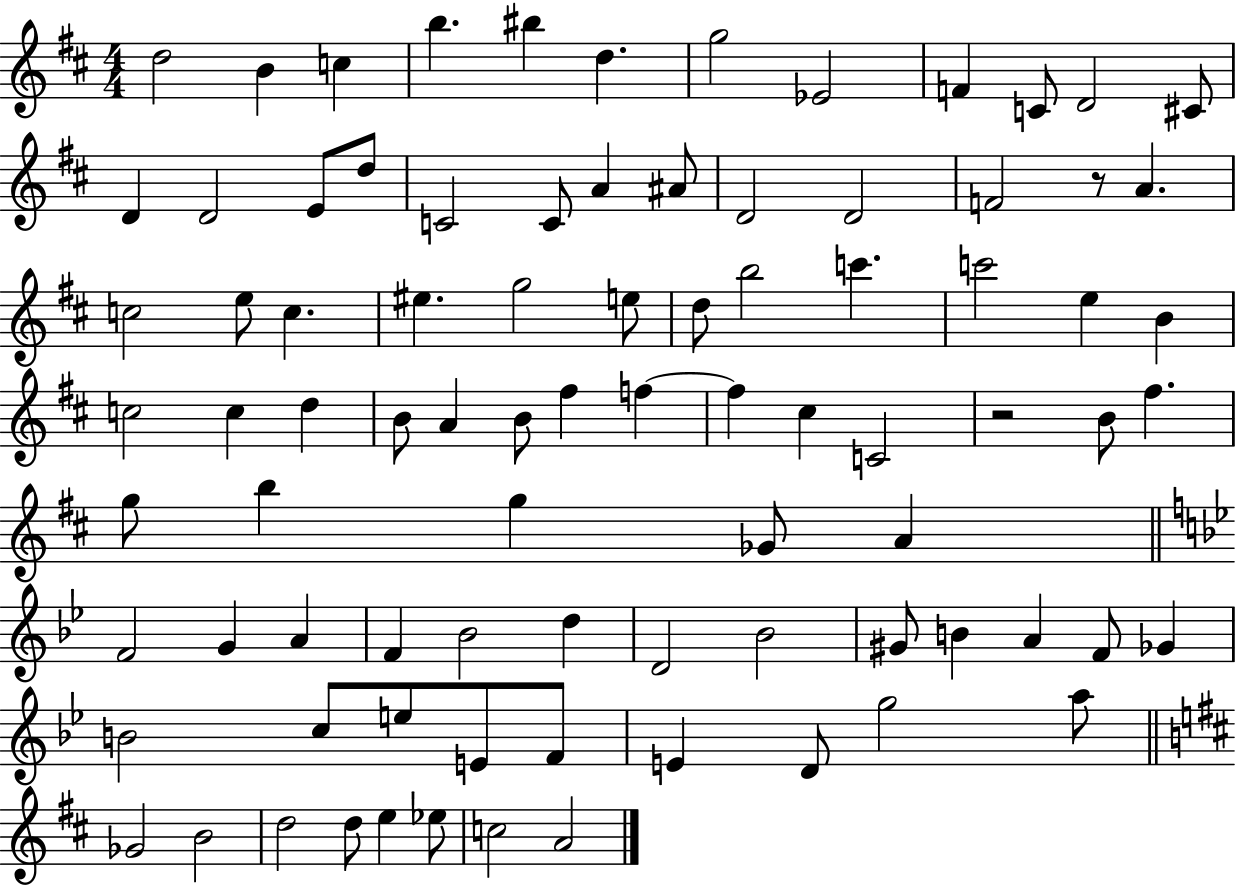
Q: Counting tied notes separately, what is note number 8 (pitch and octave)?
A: Eb4